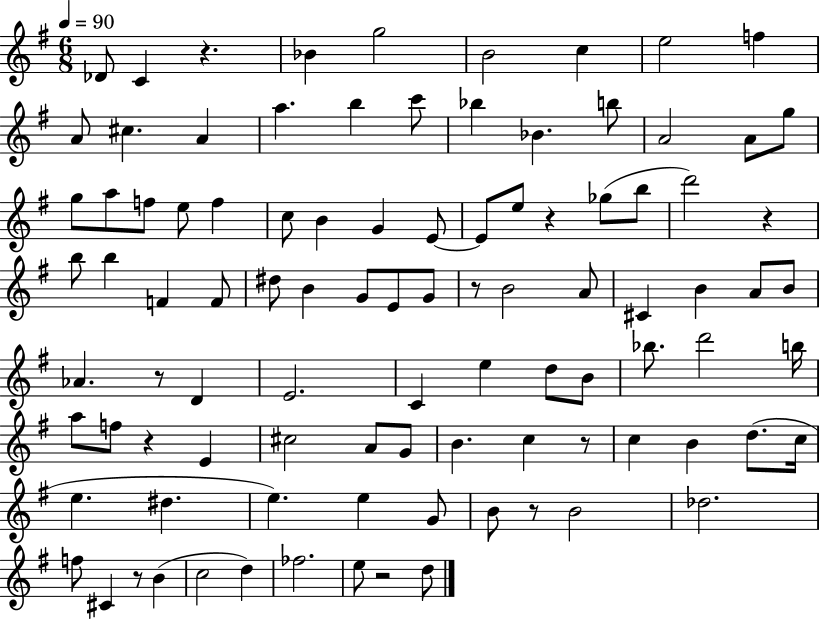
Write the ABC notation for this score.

X:1
T:
M:6/8
L:1/8
Q:1/4=90
K:G
_D C2 z3 | _B2 g4 | B4 c2 | e4 =f2 |
A ^c3 A2 | a3 b2 c' | _b2 _B3 =b | A4 A g |
g a =f e =f2 | c B2 G2 E- | E e z2 (_g b | d'4) z2 |
b b2 =F2 =F | ^d B2 G E G | z B4 A | ^C2 B2 A B |
_A3 z D2 | E6 | C2 e2 d B | _b3/2 d'4 =b/2 |
a =f z2 E2 | ^c4 A G | B3 c2 z | c2 B2 (d3/2 c/2 |
e3 ^d3 | e3) e2 G | B z B4 | _d6 |
=f ^C2 z (B2 | c4 d2) | _f6 | e z4 d |]